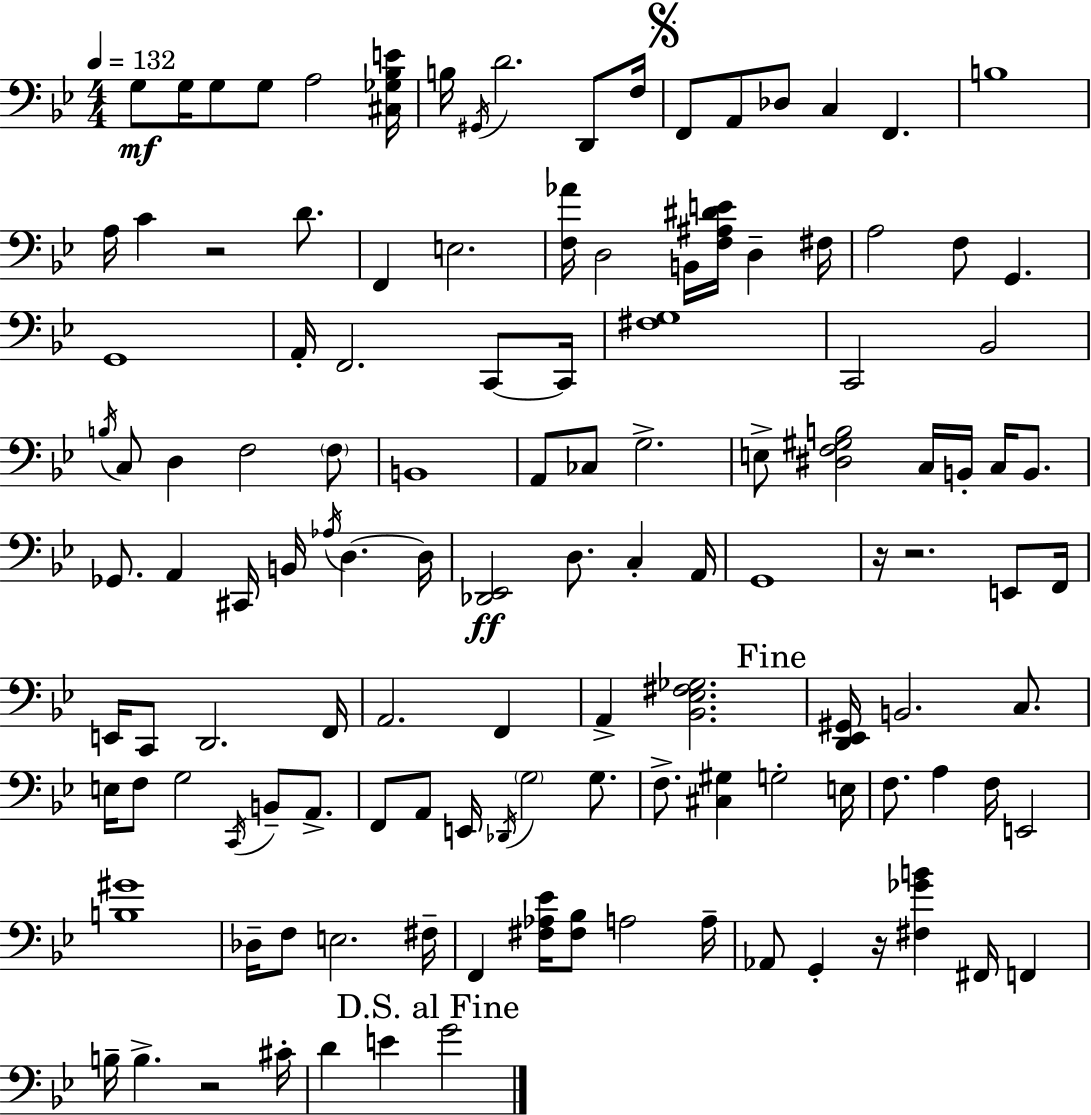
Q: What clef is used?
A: bass